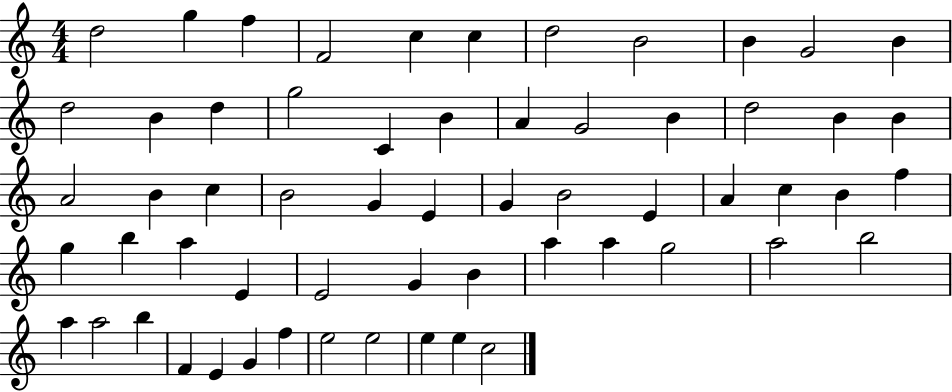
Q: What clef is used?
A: treble